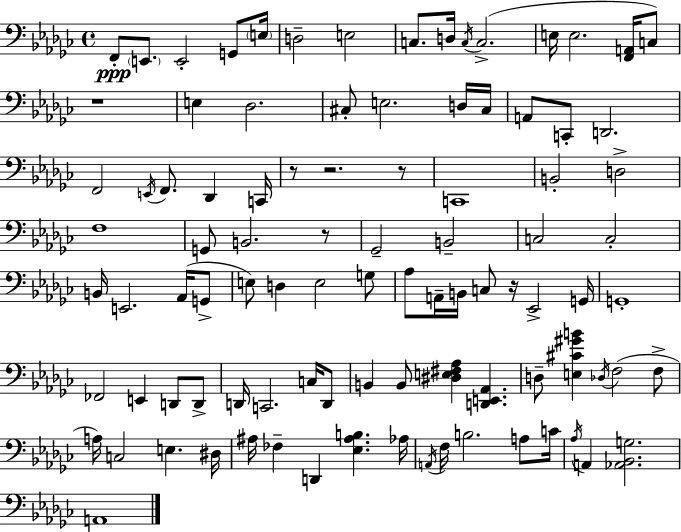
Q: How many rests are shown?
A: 6